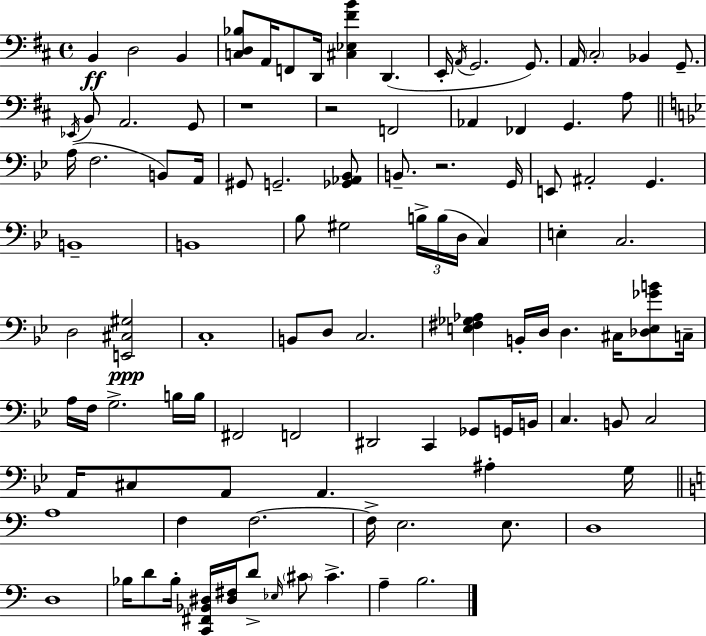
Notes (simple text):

B2/q D3/h B2/q [C3,D3,Bb3]/e A2/s F2/e D2/s [C#3,Eb3,F#4,B4]/q D2/q. E2/s {A2/s} G2/h. G2/e. A2/s C#3/h Bb2/q G2/e. {Eb2/s} B2/e A2/h. G2/e R/w R/h F2/h Ab2/q Fb2/q G2/q. A3/e A3/s F3/h. B2/e A2/s G#2/e G2/h. [Gb2,Ab2,Bb2]/e B2/e. R/h. G2/s E2/e A#2/h G2/q. B2/w B2/w Bb3/e G#3/h 3(B3/s B3/s D3/s) C3/q E3/q C3/h. D3/h [E2,C#3,G#3]/h C3/w B2/e D3/e C3/h. [E3,F#3,Gb3,Ab3]/q B2/s D3/s D3/q. C#3/s [Db3,E3,Gb4,B4]/e C3/s A3/s F3/s G3/h. B3/s B3/s F#2/h F2/h D#2/h C2/q Gb2/e G2/s B2/s C3/q. B2/e C3/h A2/s C#3/e A2/e A2/q. A#3/q G3/s A3/w F3/q F3/h. F3/s E3/h. E3/e. D3/w D3/w Bb3/s D4/e Bb3/s [C2,F#2,Bb2,D#3]/s [D#3,F#3]/s D4/e {Eb3/s} C#4/e C#4/q. A3/q B3/h.